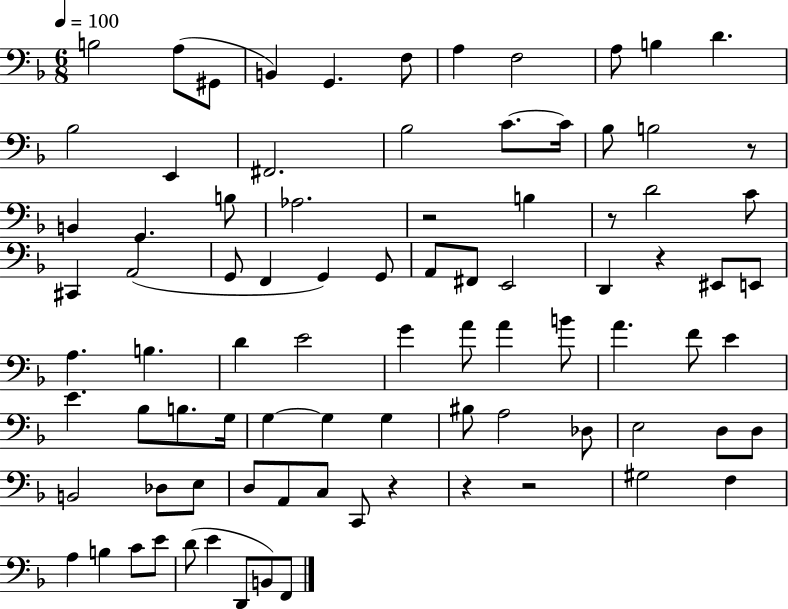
B3/h A3/e G#2/e B2/q G2/q. F3/e A3/q F3/h A3/e B3/q D4/q. Bb3/h E2/q F#2/h. Bb3/h C4/e. C4/s Bb3/e B3/h R/e B2/q G2/q. B3/e Ab3/h. R/h B3/q R/e D4/h C4/e C#2/q A2/h G2/e F2/q G2/q G2/e A2/e F#2/e E2/h D2/q R/q E#2/e E2/e A3/q. B3/q. D4/q E4/h G4/q A4/e A4/q B4/e A4/q. F4/e E4/q E4/q. Bb3/e B3/e. G3/s G3/q G3/q G3/q B#3/e A3/h Db3/e E3/h D3/e D3/e B2/h Db3/e E3/e D3/e A2/e C3/e C2/e R/q R/q R/h G#3/h F3/q A3/q B3/q C4/e E4/e D4/e E4/q D2/e B2/e F2/e